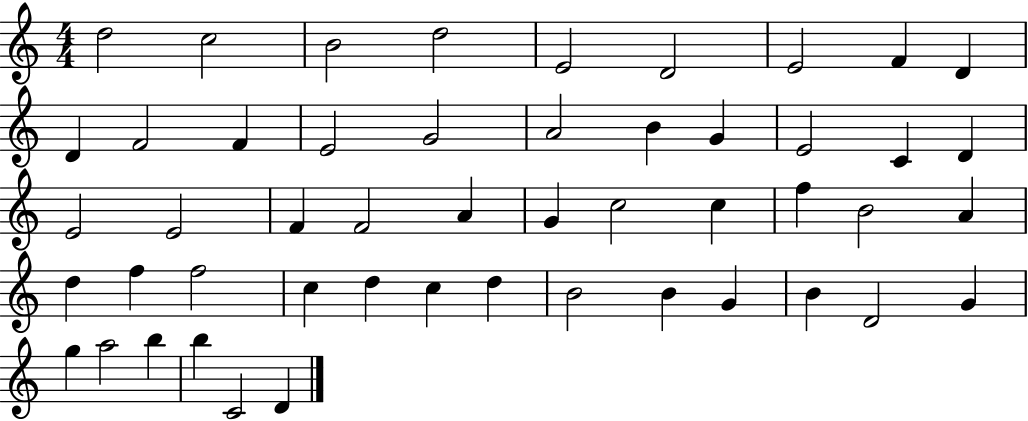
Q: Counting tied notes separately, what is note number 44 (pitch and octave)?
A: G4